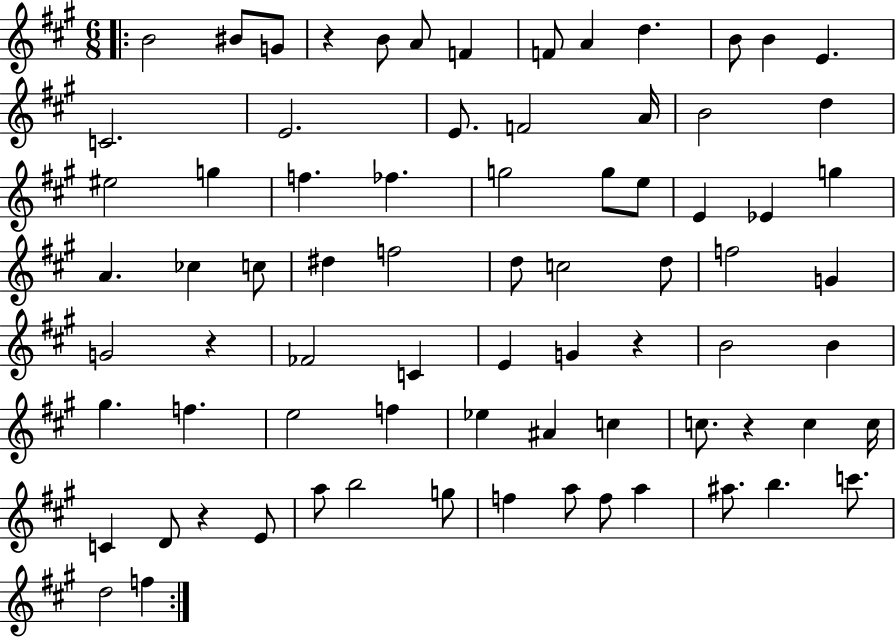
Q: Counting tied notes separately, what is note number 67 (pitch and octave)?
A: A#5